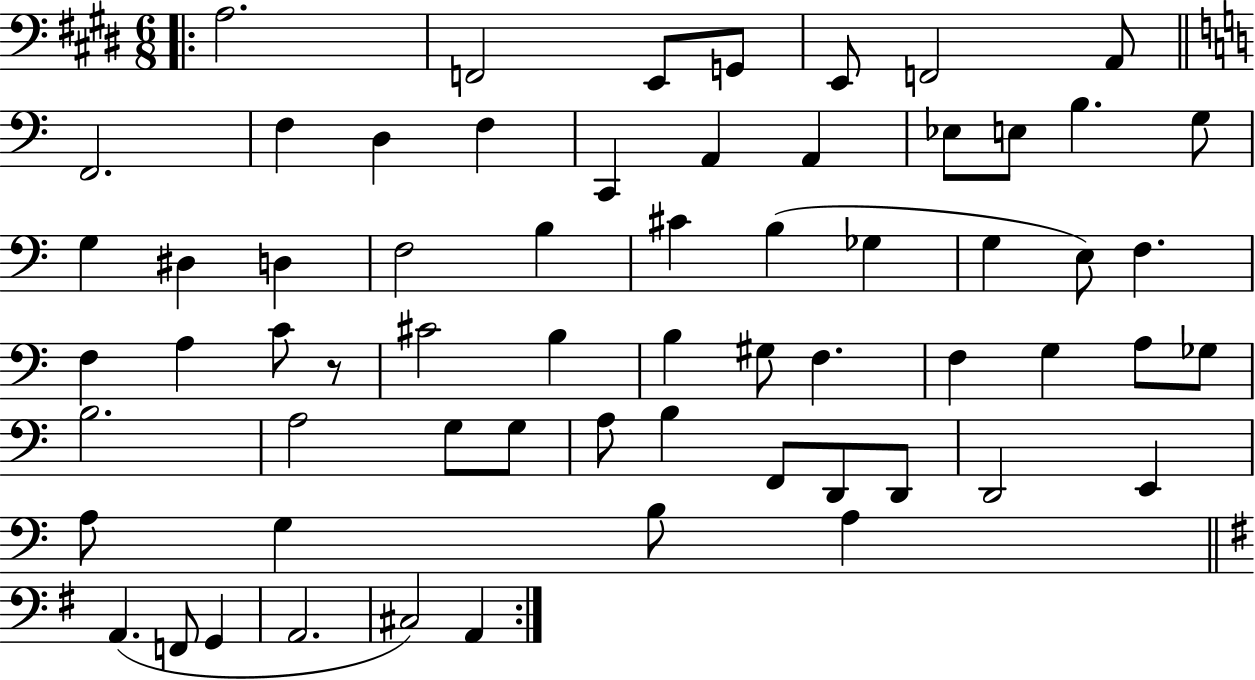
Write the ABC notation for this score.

X:1
T:
M:6/8
L:1/8
K:E clef=bass
|: A,6 | =F,,4 E,, =G,, | E,, =F,,4 A,, ||
K:C clef=bass
F,,6 | F,2 D,2 F,2 | C,,2 A,,2 A,,2 | _E, =E, B,3 G, |
G,2 ^D,2 =D,2 | F,4 B,2 | ^C2 (B,2 _G,2 | G,2 E,) F,3 |
F,2 A,2 C z | ^C4 B,2 | B,2 ^G, F,3 | F,2 G,2 A, _G, |
B,6 | A,4 G, G, | A, B,2 F,, D,, D,, | D,,4 E,,2 |
A, G,2 B, A,2 ||
K:Em clef=bass
(A,,3 =F,, G,,2 | A,,6 | ^C,4) A,,2 :|